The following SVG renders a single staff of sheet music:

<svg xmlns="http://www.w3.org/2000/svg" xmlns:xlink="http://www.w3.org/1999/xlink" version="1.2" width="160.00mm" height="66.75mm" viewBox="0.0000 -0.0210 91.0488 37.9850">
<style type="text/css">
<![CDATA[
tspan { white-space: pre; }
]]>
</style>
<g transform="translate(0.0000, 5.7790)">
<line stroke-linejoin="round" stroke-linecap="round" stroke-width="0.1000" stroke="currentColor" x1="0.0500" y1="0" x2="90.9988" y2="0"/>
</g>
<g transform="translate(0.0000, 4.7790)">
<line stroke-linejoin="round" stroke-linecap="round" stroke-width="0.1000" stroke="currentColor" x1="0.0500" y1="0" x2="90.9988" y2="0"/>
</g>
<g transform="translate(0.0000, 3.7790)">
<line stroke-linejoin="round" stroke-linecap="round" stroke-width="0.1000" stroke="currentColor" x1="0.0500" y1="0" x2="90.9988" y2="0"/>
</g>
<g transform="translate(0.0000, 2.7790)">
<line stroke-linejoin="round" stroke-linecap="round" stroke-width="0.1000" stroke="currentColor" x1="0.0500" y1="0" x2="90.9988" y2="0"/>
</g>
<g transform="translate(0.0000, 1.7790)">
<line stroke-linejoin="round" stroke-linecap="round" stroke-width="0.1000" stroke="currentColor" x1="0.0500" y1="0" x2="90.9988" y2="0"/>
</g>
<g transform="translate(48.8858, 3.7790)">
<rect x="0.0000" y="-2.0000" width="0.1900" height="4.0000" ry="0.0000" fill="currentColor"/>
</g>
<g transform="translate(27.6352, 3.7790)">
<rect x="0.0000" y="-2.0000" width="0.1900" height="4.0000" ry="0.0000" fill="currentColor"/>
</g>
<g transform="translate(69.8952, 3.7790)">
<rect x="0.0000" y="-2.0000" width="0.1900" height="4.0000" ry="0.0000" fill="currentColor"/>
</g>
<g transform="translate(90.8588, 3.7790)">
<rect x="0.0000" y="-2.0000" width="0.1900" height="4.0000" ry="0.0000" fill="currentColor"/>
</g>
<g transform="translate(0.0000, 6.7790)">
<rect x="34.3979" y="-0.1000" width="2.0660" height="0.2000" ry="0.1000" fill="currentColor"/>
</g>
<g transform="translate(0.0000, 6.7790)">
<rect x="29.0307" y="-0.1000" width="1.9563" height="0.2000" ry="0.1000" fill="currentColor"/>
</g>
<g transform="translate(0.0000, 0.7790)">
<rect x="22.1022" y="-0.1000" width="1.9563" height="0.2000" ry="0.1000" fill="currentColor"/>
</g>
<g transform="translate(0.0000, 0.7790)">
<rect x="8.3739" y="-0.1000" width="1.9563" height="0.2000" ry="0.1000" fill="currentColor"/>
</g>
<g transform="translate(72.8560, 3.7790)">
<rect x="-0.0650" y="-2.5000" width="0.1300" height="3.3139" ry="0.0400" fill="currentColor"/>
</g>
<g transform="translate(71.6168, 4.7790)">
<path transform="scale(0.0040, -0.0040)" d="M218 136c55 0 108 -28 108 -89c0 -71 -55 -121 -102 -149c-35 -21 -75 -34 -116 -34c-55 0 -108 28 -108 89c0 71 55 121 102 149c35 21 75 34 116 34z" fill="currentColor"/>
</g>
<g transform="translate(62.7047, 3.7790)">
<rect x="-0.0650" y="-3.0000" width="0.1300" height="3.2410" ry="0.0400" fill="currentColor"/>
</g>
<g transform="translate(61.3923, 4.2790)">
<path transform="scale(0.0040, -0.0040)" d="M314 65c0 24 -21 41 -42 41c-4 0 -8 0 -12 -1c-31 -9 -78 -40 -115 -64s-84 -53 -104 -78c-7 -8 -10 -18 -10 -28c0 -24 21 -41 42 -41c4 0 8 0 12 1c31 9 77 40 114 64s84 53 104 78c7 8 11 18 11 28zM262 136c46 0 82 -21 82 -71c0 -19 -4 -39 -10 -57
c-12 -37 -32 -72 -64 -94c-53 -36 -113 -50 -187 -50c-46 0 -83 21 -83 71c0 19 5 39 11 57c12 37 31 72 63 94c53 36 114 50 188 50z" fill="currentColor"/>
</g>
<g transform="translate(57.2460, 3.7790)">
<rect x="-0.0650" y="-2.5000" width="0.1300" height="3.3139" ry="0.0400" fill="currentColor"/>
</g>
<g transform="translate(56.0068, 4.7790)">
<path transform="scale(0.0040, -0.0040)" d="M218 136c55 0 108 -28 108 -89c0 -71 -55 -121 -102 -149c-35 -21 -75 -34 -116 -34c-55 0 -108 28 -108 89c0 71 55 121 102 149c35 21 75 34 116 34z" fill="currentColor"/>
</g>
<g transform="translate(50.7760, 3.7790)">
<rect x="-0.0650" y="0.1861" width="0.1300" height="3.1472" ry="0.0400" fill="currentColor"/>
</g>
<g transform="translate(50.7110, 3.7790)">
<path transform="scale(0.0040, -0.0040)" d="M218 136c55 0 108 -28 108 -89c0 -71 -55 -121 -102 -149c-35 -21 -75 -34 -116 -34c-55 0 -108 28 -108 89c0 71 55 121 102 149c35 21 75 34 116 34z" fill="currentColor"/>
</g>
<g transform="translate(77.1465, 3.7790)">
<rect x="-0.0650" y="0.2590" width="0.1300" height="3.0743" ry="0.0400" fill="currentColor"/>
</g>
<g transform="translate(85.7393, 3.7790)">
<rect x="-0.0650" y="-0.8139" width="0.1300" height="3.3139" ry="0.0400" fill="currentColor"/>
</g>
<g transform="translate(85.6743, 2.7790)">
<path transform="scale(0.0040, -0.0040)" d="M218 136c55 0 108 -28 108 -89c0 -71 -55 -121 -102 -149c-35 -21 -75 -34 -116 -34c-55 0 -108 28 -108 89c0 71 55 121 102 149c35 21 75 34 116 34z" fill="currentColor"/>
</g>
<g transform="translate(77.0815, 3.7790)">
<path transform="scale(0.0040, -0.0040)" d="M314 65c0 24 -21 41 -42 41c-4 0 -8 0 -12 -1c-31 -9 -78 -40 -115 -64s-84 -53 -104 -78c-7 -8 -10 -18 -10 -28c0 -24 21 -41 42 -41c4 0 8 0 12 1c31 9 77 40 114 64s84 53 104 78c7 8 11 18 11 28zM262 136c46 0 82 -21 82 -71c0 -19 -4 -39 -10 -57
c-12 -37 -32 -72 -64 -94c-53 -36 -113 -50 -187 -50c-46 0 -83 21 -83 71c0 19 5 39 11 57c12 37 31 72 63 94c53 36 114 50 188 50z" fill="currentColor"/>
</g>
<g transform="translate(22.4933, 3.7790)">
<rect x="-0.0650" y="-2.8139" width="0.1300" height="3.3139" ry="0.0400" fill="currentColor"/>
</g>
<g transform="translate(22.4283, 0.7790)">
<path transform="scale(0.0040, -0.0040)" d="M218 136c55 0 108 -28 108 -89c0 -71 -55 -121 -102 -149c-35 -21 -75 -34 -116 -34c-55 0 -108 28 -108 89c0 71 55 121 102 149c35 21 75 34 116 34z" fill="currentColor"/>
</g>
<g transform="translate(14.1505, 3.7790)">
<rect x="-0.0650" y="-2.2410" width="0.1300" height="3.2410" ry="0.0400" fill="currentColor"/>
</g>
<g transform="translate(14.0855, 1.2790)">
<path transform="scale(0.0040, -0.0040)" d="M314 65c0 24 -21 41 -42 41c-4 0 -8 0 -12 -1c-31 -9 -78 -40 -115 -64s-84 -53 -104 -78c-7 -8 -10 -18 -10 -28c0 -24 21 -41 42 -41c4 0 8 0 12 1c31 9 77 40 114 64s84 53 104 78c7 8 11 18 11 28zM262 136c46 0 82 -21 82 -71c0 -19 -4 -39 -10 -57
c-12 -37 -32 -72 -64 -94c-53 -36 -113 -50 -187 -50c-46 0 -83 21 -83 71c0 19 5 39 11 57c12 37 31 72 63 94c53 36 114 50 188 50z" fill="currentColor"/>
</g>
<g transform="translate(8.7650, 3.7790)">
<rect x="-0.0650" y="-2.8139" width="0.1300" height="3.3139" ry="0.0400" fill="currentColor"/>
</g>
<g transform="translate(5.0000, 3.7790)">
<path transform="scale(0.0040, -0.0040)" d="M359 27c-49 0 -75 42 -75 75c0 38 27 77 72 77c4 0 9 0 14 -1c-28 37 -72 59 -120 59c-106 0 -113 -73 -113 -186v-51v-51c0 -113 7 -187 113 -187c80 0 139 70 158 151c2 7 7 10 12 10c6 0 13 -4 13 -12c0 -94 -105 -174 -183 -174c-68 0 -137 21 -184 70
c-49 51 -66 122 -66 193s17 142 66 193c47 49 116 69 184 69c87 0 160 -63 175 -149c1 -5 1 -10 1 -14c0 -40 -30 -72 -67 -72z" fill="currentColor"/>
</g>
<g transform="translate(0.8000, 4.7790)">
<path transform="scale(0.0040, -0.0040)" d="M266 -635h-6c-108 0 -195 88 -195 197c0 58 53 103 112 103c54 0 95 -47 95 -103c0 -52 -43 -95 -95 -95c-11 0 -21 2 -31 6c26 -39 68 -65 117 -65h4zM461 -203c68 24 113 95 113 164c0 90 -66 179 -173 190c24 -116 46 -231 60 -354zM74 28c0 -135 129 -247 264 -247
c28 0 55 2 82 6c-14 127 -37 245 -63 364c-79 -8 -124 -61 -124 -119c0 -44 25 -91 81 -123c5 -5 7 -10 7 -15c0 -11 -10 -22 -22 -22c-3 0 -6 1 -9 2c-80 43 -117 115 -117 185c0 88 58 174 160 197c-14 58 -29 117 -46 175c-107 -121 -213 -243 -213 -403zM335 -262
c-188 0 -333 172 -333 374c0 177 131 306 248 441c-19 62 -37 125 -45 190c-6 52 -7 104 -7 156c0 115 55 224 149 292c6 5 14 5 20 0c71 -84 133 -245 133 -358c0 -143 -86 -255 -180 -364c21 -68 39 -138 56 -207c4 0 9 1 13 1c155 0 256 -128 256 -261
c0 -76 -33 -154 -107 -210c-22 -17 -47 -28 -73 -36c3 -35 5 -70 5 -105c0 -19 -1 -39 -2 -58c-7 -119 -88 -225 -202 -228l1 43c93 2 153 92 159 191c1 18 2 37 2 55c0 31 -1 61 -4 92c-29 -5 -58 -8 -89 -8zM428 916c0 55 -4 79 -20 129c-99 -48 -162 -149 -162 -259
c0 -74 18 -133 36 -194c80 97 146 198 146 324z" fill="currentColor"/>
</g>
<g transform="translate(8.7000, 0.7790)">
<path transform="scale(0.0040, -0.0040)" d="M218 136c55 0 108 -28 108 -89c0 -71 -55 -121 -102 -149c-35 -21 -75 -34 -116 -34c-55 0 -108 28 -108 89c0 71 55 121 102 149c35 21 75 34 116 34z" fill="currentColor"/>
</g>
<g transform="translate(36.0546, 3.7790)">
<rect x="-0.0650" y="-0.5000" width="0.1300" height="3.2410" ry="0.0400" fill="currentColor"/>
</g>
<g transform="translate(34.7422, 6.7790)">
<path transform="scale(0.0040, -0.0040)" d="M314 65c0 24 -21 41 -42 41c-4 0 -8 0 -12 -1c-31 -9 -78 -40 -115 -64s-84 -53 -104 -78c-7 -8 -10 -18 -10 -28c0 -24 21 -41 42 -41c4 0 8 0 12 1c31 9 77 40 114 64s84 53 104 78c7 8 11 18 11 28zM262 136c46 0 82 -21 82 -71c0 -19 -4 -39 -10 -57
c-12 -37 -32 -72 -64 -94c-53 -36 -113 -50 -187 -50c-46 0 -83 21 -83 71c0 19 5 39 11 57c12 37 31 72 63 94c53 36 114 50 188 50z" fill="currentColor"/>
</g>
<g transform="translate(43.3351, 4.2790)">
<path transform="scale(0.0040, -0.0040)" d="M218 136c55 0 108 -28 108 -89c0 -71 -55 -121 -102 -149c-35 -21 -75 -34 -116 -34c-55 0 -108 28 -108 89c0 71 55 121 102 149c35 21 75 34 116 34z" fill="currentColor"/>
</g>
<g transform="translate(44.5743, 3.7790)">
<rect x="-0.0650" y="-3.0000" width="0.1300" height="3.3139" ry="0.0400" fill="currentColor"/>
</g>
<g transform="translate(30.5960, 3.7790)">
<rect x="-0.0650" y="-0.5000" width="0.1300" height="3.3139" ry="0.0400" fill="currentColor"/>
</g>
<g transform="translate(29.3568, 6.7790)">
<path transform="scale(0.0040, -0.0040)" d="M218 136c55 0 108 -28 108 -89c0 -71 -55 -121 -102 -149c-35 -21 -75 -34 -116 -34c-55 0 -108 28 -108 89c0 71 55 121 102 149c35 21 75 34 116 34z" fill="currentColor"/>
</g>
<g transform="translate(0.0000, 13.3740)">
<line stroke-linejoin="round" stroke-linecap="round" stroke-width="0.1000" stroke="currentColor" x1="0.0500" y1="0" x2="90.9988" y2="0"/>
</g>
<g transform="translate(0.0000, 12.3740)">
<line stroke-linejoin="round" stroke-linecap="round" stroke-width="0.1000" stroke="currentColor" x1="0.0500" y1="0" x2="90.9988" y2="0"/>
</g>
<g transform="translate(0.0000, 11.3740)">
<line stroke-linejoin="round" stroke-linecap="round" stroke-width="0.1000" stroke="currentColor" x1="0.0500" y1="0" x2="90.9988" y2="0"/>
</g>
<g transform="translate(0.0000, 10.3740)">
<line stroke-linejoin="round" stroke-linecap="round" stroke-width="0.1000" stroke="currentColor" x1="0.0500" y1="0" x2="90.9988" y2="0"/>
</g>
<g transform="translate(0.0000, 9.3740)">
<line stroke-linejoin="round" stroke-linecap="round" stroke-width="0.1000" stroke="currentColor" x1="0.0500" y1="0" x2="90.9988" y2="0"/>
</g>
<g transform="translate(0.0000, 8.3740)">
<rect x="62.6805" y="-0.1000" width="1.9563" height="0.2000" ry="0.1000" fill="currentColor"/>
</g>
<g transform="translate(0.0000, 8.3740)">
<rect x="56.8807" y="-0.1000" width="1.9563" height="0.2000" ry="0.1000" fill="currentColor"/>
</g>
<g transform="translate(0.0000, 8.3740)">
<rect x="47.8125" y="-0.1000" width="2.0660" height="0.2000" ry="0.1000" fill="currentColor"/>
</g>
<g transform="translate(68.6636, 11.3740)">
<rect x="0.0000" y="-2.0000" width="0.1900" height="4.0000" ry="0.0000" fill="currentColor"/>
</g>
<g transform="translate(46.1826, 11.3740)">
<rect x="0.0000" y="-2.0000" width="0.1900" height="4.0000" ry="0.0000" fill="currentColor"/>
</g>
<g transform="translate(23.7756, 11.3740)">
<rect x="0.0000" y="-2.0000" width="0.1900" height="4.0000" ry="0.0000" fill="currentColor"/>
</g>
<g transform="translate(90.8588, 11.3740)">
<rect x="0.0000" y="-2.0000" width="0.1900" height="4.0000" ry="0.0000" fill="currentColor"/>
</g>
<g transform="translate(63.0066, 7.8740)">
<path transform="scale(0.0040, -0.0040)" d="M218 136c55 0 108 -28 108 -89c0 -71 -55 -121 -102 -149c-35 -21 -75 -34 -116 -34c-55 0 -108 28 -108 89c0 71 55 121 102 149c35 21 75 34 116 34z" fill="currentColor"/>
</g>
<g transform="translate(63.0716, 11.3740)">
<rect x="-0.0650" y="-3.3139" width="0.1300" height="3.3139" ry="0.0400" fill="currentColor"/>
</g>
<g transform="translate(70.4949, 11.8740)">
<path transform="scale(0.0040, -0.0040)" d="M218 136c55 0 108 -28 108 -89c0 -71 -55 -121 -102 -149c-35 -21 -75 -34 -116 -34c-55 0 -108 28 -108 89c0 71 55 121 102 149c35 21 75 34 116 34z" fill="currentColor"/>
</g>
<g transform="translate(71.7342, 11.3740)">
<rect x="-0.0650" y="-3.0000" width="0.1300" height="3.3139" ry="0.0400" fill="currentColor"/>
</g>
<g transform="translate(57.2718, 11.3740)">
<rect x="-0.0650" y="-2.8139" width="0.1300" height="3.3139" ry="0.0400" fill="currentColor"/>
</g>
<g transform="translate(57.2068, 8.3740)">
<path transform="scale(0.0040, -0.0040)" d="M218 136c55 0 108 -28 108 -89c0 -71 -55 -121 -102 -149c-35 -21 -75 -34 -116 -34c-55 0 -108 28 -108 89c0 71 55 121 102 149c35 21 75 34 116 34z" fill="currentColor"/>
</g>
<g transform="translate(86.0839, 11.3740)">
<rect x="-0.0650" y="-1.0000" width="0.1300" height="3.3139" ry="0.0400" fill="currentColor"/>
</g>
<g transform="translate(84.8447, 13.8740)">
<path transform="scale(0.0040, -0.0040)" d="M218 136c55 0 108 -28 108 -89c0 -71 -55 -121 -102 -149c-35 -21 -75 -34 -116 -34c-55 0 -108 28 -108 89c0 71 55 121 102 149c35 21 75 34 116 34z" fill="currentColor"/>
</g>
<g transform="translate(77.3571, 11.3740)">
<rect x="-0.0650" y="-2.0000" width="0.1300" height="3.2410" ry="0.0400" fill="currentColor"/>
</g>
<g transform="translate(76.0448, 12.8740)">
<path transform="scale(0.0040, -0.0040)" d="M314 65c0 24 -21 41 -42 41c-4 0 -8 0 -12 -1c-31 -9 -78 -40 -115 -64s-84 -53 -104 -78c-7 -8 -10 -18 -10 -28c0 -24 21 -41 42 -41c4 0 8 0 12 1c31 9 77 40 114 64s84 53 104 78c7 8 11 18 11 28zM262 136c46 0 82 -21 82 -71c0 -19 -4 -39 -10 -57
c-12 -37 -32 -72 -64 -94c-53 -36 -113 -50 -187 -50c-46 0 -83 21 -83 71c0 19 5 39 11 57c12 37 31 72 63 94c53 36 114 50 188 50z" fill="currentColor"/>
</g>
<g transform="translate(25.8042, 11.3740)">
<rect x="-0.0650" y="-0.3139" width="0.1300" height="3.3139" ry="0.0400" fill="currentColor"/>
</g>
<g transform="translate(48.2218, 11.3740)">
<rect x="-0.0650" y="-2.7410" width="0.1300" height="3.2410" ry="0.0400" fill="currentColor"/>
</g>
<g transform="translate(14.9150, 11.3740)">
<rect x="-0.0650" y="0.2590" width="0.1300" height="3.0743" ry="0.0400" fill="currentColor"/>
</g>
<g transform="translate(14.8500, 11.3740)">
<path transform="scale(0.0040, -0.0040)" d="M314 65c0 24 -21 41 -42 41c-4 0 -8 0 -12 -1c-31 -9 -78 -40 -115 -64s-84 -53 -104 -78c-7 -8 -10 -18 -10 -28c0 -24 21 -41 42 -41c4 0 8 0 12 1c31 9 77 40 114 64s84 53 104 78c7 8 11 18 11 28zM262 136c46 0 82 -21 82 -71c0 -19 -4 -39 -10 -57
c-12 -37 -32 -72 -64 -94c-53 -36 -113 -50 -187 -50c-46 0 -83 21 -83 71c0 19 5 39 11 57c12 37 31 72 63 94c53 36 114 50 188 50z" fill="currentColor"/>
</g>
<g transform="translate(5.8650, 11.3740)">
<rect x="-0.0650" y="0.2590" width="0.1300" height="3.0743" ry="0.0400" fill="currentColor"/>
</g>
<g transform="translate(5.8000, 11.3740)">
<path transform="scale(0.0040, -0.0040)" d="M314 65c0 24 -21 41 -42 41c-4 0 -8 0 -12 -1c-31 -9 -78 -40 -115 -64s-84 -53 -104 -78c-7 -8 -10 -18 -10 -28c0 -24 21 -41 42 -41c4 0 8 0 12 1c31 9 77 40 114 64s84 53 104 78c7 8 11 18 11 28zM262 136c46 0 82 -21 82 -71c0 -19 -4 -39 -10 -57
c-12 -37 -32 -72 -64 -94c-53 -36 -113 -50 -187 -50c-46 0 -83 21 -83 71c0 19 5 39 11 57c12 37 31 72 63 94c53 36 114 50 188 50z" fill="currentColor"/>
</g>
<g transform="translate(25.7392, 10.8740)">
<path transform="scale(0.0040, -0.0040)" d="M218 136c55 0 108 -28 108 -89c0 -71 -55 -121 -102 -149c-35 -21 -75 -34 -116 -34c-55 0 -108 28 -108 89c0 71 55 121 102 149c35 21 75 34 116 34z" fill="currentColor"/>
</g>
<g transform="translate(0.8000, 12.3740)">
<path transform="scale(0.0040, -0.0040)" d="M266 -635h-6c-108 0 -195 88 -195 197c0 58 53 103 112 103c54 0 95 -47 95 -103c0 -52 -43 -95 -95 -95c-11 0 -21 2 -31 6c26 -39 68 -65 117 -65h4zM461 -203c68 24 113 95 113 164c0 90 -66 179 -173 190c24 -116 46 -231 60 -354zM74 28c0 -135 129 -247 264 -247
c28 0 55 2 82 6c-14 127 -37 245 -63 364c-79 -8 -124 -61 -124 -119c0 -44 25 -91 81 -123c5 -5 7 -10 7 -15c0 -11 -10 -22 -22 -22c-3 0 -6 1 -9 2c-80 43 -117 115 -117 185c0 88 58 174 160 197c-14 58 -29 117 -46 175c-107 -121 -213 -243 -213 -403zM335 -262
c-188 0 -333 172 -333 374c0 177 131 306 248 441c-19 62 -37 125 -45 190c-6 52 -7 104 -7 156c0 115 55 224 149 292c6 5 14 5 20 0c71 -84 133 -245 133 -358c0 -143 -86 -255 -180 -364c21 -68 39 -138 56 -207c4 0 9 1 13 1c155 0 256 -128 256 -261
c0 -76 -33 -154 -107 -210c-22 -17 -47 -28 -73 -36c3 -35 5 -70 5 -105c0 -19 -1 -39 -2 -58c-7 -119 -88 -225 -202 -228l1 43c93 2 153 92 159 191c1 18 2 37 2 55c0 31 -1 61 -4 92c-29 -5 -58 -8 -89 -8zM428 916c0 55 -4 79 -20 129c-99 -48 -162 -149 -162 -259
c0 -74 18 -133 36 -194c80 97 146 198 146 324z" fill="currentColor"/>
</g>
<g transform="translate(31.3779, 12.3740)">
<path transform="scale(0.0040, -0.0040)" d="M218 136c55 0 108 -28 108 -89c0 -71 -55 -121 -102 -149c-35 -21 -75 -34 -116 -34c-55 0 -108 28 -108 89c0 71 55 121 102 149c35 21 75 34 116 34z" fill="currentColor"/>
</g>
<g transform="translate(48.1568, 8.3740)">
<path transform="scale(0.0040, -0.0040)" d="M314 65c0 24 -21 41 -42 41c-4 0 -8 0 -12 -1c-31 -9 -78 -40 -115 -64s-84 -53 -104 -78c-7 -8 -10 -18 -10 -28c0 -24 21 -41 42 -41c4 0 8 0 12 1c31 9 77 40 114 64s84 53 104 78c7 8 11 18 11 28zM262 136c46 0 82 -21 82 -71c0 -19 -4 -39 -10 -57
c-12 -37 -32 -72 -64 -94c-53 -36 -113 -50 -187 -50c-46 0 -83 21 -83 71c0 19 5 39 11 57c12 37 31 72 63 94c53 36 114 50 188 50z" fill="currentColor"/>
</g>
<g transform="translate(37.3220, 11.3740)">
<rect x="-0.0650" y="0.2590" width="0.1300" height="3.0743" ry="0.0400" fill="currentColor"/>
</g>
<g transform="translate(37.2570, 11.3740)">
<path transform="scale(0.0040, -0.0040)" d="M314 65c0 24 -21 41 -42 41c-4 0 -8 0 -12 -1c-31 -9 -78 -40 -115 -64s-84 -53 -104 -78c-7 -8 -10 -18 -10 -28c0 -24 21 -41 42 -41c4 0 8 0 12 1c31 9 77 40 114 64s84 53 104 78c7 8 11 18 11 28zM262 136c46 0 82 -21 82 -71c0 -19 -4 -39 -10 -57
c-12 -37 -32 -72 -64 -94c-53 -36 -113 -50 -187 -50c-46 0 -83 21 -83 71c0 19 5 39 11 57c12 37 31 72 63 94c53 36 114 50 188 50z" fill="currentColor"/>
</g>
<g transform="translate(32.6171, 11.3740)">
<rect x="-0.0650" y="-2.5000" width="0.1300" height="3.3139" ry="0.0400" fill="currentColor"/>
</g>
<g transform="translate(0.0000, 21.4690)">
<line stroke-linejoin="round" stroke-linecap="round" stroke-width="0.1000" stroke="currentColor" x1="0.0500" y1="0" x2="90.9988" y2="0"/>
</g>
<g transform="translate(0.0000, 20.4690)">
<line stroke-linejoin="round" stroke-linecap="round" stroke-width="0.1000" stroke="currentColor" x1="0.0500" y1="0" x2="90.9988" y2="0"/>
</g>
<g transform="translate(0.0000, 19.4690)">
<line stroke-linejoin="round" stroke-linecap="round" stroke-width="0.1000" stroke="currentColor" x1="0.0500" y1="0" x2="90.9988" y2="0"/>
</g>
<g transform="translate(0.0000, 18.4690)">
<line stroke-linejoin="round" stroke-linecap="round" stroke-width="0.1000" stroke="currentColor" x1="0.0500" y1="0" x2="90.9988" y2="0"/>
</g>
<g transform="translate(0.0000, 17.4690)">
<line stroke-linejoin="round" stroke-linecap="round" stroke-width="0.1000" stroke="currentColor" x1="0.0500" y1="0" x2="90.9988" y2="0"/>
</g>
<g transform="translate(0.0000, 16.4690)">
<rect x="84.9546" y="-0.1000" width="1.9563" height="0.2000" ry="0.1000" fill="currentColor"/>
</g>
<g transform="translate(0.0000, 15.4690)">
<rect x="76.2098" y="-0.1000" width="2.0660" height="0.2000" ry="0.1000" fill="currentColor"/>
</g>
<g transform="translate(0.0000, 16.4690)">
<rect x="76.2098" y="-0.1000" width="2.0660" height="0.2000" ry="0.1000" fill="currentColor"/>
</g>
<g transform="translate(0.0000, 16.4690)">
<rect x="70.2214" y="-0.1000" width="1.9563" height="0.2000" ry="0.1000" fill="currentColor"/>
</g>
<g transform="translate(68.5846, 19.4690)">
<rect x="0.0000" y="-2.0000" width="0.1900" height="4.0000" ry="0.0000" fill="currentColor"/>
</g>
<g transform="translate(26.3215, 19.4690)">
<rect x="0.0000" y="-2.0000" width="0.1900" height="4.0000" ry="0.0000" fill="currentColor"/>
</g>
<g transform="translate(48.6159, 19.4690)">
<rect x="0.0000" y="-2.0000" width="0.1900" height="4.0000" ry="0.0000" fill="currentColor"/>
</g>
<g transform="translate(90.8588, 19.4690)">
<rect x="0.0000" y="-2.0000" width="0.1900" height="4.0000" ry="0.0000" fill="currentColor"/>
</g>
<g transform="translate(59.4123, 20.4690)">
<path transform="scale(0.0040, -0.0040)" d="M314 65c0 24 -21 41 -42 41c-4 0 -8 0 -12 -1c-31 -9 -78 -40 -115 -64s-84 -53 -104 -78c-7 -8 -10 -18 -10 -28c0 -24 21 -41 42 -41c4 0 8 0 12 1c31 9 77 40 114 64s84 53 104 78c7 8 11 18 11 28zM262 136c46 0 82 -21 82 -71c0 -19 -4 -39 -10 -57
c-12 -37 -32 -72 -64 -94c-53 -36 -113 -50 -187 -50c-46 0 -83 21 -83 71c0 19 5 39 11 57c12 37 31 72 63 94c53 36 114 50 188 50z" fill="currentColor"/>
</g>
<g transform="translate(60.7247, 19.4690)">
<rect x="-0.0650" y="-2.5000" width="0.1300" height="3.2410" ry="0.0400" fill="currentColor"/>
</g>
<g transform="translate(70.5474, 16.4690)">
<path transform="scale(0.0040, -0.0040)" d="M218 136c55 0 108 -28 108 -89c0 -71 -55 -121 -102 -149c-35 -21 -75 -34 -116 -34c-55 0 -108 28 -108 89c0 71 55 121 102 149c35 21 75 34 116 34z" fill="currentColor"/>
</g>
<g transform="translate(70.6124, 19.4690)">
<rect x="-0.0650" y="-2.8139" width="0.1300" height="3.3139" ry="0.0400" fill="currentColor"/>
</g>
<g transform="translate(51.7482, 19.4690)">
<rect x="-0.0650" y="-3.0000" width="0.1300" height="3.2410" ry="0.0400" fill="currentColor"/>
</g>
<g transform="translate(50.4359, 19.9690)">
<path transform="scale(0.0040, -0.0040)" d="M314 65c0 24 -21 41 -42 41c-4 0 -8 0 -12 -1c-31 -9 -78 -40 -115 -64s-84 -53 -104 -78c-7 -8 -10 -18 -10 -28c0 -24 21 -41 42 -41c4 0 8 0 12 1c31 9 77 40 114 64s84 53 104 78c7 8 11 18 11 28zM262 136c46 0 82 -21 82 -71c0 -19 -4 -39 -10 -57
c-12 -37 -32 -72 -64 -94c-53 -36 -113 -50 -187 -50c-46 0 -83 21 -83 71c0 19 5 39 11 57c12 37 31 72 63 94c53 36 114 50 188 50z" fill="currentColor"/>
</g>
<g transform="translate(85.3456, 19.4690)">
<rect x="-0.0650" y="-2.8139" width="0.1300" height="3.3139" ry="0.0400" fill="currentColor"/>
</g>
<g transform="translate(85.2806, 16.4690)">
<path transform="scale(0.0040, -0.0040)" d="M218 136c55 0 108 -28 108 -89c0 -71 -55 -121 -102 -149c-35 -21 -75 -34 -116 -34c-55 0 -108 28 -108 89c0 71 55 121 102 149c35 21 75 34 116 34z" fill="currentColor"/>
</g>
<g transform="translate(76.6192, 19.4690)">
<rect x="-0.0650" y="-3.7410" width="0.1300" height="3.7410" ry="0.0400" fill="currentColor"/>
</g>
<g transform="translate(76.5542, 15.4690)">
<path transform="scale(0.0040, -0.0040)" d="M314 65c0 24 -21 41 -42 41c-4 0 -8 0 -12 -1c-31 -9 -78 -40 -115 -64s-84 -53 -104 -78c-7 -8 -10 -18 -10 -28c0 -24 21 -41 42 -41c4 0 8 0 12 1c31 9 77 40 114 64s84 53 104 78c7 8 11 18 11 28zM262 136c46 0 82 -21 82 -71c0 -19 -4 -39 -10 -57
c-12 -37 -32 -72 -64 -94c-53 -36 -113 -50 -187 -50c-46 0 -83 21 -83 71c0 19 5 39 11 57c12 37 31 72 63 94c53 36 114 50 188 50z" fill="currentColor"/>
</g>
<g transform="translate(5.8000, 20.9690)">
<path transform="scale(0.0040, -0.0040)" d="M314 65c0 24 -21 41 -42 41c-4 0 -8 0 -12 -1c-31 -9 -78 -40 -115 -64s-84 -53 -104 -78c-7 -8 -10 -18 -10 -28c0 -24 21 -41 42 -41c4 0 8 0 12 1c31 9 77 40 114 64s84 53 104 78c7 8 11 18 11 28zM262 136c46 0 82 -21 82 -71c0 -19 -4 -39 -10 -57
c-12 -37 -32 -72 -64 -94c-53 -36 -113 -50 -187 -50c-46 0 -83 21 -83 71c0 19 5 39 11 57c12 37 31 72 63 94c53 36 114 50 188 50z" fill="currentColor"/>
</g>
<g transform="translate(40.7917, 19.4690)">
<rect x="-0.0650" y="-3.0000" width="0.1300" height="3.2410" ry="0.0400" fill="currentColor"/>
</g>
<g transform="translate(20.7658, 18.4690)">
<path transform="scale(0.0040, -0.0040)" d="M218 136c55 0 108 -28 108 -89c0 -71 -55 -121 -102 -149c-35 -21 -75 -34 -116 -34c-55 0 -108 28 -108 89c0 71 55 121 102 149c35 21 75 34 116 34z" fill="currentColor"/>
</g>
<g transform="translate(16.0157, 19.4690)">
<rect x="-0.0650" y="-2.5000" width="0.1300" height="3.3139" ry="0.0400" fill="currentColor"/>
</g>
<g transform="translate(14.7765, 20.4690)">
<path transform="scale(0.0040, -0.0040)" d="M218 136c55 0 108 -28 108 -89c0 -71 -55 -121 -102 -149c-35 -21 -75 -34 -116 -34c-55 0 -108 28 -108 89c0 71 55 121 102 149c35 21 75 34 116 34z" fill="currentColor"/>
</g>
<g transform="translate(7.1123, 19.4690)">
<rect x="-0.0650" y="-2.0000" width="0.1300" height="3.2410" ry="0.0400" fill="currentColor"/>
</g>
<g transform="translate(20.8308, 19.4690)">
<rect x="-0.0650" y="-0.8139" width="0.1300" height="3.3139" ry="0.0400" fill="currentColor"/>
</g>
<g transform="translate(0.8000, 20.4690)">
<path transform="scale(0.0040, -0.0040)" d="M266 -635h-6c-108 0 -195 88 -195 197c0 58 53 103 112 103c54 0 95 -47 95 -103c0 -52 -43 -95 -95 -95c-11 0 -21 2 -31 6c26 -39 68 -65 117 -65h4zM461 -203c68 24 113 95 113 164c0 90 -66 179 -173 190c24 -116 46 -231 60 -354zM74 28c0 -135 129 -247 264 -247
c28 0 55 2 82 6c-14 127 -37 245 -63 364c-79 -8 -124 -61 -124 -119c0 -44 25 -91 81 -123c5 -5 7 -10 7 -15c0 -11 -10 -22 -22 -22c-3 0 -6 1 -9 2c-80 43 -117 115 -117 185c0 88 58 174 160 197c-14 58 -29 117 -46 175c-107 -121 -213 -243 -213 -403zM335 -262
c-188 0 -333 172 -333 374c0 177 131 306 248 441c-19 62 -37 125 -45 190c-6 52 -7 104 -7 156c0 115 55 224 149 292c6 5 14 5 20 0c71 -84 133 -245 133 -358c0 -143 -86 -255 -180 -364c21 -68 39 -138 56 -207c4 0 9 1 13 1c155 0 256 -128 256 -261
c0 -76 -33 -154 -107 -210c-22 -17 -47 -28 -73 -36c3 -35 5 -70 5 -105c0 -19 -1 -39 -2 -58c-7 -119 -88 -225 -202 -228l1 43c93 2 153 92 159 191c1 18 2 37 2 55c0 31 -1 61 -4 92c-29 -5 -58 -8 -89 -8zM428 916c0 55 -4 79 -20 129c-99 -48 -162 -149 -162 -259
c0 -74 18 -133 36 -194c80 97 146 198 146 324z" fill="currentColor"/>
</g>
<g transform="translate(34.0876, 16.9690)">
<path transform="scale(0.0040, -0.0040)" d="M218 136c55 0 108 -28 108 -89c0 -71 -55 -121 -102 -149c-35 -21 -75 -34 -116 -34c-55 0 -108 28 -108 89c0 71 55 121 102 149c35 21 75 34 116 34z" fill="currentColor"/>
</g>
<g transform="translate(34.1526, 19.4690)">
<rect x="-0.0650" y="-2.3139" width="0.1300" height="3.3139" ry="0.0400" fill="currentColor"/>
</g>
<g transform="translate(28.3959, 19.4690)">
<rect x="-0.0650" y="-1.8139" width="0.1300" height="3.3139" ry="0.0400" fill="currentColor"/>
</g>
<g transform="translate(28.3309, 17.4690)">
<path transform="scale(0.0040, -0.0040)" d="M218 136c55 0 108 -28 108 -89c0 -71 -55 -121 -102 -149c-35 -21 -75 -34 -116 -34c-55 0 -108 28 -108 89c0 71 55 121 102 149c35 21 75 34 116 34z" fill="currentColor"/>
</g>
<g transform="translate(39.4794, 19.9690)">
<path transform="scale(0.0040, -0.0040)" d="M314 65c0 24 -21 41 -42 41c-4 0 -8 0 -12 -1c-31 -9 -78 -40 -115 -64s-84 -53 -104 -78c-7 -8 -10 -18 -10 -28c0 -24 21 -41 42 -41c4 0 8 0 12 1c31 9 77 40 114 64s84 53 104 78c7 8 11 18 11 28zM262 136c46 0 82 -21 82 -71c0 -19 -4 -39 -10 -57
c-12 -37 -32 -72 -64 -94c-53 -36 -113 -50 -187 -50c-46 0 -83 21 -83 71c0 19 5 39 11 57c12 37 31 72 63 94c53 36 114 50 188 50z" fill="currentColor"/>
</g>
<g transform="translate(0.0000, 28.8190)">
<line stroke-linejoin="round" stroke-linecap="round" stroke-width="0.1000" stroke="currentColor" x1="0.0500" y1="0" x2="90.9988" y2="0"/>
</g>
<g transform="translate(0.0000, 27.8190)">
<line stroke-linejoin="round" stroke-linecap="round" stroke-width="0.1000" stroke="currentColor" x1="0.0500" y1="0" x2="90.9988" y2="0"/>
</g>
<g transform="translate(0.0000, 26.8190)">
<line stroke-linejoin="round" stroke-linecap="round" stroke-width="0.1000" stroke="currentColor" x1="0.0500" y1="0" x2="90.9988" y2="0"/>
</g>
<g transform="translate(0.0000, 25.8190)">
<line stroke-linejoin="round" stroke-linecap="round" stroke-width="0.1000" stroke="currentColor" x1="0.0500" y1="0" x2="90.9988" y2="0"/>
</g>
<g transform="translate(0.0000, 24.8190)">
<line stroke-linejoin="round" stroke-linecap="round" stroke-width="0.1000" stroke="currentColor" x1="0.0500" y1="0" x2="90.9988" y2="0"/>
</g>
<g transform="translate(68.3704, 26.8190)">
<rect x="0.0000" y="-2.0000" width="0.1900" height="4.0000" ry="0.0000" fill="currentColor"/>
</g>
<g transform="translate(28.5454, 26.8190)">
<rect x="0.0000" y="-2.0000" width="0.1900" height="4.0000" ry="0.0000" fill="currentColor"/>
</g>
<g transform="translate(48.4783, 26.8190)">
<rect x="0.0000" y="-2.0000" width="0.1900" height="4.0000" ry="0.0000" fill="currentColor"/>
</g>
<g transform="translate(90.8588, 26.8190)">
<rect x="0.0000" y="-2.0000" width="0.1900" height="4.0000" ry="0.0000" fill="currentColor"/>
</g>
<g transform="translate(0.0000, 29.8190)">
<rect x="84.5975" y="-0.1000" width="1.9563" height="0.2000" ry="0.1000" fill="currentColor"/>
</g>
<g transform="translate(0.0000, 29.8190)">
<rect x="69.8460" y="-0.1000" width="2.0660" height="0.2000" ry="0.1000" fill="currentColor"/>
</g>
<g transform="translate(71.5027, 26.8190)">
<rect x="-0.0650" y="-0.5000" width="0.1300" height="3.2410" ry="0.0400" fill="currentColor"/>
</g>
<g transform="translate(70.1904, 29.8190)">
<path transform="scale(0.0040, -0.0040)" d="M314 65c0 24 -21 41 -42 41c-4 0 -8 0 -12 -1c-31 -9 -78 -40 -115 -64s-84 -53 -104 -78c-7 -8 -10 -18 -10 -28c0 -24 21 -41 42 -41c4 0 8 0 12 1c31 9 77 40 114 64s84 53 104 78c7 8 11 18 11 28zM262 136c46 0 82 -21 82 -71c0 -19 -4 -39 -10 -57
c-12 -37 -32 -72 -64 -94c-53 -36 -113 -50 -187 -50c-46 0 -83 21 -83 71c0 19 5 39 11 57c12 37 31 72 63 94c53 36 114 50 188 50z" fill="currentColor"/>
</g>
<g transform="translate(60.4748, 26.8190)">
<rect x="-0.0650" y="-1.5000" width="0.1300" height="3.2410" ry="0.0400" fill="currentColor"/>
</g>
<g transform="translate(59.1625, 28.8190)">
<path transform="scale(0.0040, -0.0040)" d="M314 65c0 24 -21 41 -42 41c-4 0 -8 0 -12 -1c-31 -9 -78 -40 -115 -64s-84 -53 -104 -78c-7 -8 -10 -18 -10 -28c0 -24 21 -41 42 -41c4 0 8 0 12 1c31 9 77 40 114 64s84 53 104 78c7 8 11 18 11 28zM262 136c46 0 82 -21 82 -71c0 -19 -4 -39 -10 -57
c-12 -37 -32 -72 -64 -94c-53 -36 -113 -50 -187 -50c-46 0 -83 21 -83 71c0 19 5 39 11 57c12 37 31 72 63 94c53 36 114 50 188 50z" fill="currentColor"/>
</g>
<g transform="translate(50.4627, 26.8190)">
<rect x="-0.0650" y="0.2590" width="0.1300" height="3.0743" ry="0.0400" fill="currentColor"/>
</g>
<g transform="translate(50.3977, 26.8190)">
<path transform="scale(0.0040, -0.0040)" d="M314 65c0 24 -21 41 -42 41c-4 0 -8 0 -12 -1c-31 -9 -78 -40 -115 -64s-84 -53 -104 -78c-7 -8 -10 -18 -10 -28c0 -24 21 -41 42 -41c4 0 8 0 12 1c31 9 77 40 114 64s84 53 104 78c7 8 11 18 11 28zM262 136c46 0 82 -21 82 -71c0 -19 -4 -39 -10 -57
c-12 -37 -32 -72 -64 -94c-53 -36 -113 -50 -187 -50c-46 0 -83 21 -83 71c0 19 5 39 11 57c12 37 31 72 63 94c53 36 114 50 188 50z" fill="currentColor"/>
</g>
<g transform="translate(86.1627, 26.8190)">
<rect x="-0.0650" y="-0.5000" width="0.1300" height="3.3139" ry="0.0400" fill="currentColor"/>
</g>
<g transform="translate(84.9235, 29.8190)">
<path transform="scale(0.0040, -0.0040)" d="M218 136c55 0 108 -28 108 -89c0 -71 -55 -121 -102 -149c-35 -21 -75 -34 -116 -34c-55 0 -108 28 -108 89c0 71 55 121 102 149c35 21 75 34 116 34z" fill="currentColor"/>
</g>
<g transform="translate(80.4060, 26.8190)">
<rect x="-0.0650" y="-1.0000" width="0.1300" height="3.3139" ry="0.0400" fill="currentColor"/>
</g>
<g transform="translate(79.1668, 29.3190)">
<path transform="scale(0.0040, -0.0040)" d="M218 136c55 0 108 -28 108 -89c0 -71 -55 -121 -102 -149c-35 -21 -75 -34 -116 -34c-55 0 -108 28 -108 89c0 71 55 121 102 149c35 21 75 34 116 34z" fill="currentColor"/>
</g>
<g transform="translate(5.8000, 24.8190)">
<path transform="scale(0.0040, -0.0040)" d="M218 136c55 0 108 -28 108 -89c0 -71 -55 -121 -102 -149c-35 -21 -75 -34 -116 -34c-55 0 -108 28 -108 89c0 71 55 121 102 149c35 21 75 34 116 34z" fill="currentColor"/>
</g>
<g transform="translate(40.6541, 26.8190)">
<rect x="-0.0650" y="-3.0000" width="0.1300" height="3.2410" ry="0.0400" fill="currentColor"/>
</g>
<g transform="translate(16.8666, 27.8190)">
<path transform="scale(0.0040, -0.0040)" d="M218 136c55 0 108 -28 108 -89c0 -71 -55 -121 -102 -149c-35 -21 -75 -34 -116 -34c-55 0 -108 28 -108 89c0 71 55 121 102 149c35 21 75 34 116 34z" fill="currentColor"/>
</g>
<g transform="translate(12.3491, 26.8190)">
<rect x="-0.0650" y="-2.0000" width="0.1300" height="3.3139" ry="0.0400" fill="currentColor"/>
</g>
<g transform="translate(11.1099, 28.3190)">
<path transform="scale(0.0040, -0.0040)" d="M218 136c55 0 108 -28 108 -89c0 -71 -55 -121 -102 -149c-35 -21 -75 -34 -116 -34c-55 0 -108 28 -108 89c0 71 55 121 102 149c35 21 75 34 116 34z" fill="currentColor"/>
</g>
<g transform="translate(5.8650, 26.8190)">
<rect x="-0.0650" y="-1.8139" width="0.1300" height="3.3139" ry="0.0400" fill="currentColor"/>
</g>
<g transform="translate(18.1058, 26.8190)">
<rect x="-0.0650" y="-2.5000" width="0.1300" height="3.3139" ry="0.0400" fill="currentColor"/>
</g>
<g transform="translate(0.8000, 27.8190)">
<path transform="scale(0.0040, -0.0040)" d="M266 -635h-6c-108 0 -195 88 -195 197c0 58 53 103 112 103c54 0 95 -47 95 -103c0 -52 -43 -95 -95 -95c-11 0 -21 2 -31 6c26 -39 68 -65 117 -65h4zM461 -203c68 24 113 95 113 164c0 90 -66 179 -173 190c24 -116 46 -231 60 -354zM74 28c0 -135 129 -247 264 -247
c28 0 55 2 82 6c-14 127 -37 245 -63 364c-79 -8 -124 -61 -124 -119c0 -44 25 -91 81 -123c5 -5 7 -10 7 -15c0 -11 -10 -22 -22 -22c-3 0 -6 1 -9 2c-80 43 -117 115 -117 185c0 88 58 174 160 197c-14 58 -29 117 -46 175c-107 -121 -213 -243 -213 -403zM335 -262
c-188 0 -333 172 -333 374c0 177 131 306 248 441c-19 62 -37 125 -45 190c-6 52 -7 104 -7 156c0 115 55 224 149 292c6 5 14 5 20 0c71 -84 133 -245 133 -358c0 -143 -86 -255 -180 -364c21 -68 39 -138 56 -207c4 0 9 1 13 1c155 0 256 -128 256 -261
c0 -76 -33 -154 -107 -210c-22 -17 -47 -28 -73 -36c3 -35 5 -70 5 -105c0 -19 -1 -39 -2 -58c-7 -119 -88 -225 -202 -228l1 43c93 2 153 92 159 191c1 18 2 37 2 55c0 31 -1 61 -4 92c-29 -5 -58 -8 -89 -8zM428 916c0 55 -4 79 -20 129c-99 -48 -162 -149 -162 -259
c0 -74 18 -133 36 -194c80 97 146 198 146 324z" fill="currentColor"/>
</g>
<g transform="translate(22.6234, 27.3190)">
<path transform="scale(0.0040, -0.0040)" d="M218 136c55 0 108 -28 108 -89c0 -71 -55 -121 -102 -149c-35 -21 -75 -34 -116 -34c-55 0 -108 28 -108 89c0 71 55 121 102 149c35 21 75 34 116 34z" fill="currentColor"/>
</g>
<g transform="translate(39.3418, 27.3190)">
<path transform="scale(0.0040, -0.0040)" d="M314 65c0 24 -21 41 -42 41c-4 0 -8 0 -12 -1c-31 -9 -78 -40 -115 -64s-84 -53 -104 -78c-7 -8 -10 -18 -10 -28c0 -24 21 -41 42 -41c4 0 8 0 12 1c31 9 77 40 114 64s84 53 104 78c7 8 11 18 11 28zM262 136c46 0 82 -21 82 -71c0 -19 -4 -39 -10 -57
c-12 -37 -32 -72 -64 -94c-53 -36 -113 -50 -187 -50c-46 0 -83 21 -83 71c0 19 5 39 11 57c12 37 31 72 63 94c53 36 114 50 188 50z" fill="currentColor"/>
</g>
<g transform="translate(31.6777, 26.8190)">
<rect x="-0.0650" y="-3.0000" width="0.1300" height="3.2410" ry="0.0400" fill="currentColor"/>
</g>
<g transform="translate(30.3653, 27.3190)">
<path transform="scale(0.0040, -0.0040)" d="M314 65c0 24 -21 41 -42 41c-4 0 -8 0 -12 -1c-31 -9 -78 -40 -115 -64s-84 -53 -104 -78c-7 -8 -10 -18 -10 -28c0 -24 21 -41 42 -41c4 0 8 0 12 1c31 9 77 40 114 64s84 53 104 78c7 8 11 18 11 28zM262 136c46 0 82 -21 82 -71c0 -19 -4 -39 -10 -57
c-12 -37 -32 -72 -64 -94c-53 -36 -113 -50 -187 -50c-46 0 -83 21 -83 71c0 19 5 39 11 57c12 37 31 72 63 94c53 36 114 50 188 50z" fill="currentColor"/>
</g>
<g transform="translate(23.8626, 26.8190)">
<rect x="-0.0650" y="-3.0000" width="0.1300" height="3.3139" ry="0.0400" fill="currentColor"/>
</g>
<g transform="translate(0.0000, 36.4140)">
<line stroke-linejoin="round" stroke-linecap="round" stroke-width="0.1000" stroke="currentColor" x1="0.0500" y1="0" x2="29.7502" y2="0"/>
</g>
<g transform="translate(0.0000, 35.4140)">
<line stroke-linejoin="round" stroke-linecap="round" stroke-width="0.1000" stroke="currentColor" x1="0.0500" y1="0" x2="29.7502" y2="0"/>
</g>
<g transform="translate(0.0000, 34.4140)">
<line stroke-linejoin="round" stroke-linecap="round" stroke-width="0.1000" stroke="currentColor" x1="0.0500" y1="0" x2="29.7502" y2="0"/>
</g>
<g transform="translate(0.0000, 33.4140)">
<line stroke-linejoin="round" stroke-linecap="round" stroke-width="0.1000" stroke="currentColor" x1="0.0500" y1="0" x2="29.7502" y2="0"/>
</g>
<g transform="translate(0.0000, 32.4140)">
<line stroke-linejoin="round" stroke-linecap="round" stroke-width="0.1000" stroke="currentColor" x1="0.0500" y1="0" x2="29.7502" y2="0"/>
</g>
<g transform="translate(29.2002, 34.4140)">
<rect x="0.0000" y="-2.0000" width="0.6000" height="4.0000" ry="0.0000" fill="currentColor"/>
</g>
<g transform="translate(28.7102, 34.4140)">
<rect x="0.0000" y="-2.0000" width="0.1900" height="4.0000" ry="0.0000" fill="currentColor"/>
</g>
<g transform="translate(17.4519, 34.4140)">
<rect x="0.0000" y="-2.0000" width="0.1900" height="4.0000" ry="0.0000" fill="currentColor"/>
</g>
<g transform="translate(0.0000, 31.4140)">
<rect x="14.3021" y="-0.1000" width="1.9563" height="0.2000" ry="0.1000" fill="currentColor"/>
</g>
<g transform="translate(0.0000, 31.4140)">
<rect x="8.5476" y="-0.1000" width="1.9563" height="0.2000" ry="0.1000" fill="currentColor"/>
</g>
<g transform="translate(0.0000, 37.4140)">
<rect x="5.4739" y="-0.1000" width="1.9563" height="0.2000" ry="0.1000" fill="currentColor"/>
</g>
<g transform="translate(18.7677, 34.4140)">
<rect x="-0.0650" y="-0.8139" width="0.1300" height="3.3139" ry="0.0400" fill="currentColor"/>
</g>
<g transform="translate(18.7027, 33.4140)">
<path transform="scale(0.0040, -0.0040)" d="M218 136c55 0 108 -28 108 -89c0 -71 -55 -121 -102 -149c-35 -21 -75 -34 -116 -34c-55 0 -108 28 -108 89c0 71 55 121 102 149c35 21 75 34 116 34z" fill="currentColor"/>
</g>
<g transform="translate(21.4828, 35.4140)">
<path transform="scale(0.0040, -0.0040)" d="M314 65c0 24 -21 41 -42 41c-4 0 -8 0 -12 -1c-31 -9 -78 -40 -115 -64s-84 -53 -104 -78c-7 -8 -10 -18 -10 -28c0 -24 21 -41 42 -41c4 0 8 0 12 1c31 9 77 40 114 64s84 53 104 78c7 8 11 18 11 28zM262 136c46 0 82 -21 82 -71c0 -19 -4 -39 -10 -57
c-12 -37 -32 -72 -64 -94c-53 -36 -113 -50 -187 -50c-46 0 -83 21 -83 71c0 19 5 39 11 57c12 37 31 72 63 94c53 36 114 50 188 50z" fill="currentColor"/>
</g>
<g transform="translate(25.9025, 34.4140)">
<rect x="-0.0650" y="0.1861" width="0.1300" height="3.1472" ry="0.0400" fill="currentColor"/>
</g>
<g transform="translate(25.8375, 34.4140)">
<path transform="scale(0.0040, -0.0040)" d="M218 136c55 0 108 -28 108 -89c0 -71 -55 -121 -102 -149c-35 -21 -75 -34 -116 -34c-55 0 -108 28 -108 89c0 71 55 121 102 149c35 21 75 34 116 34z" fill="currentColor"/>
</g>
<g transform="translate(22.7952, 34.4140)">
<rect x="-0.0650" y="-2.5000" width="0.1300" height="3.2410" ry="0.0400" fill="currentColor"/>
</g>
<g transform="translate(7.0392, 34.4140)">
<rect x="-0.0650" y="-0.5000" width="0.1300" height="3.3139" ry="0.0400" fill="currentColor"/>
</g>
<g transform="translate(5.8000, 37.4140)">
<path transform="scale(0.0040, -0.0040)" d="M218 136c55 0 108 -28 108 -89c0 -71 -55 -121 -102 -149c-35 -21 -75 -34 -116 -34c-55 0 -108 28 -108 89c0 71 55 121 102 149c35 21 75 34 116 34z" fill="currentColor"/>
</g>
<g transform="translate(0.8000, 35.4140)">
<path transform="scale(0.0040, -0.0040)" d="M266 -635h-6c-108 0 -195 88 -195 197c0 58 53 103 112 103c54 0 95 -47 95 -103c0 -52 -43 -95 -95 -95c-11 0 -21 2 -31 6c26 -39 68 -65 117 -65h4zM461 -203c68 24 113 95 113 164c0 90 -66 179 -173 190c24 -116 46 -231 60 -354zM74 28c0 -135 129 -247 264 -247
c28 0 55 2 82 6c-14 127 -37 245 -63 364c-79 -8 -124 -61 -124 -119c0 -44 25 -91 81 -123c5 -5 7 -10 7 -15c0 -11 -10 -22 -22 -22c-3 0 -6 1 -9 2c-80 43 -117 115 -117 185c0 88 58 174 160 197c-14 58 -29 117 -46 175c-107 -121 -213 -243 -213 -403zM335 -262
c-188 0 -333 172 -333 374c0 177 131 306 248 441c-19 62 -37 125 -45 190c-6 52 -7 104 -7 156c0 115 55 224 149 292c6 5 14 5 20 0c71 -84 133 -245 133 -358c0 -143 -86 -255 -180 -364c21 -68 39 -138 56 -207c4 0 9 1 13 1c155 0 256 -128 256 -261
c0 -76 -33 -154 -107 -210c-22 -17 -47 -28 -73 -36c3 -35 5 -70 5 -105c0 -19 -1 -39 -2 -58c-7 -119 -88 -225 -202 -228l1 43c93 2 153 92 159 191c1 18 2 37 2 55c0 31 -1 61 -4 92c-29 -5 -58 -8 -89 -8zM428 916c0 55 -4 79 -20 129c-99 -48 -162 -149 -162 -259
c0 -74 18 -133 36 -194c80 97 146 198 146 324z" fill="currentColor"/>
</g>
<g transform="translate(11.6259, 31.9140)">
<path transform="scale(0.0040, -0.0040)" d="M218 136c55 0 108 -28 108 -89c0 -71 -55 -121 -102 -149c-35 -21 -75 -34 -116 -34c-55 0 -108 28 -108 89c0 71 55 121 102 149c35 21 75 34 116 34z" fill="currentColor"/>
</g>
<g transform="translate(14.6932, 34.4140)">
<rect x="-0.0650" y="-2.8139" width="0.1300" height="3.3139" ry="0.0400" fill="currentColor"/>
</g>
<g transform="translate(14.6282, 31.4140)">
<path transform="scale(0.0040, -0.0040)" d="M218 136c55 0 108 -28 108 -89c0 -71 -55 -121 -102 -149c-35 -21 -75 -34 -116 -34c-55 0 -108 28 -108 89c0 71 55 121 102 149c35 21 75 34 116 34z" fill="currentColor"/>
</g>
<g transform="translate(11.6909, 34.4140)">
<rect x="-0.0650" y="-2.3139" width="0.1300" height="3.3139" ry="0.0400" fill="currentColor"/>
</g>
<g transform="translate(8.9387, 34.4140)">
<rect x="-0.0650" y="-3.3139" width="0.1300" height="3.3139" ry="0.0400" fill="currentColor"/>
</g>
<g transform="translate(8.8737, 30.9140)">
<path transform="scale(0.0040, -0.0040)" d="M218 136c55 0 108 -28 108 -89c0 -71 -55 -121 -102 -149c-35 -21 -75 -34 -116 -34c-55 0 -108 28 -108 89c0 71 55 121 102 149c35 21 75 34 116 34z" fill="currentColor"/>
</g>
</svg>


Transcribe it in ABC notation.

X:1
T:
M:C
L:1/8
K:C
a2 g4 a2 | C2 C4 A2 | B2 G2 A4 | G2 B4 d2 |
B4 B4 | c2 G2 B4 | a4 a2 b2 | A2 F4 D2 |
F4 G2 d2 | f2 g2 A4 | A4 G4 | a2 c'4 a2 |
f2 F2 G2 A2 | A4 A4 | B4 E4 | C4 D2 C2 |
C2 b2 g2 a2 | d2 G4 B2 |]